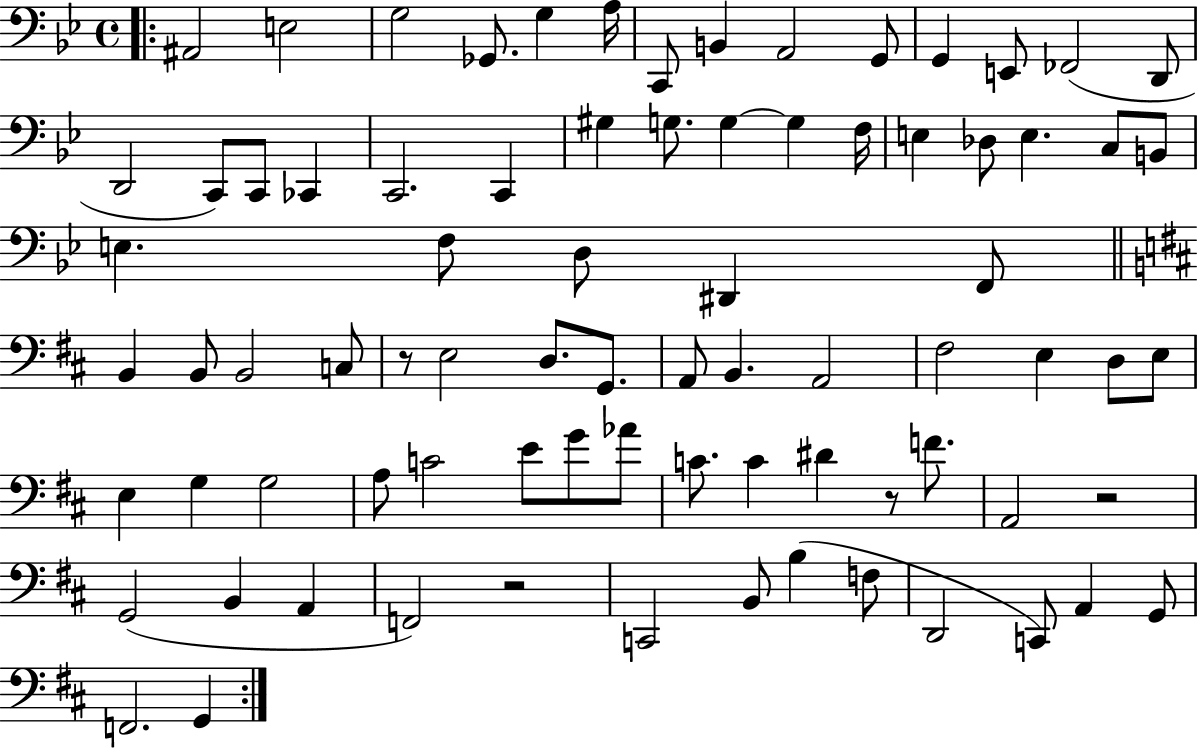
X:1
T:
M:C
L:1/8
K:Bb clef=bass
|: ^A,,4 =E,4 | G,4 _G,,3/2 =G,2 A,/2 | C,, =B,,2 A,,4 G,, | G,,2 =E,, (_F,,4 D,, |
D,,4 C,,) C,, _C,,2 | C,,6 C,,2 | ^G,2 =G,3/2 =G,2- =G,2 F,/2 | =E,2 _D, =E,3 C, =B,, |
=E,3 F, D, ^D,,2 F,, ||
K:D clef=bass
B,,2 B,, B,,4 =C, | z E,4 D,3/2 G,,3/2 | A,, B,,3 A,,4 | F,4 E,2 D, E, |
E,2 G,2 G,4 | A, =C4 E G _A | =C3/2 =C2 ^D2 z =F3/2 | A,,4 z4 |
(G,,4 B,,2 A,,2 | =F,,4) z4 | =C,,4 B,, (B,2 =F, | D,,4 =C,,) A,,2 G,, |
=F,,6 G,,2 :|